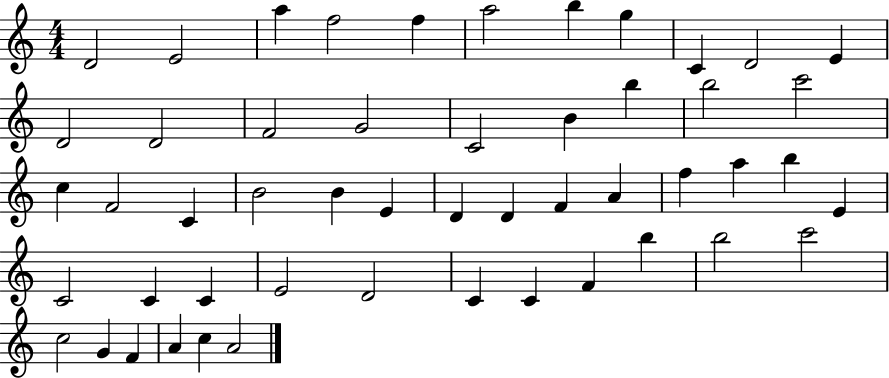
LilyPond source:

{
  \clef treble
  \numericTimeSignature
  \time 4/4
  \key c \major
  d'2 e'2 | a''4 f''2 f''4 | a''2 b''4 g''4 | c'4 d'2 e'4 | \break d'2 d'2 | f'2 g'2 | c'2 b'4 b''4 | b''2 c'''2 | \break c''4 f'2 c'4 | b'2 b'4 e'4 | d'4 d'4 f'4 a'4 | f''4 a''4 b''4 e'4 | \break c'2 c'4 c'4 | e'2 d'2 | c'4 c'4 f'4 b''4 | b''2 c'''2 | \break c''2 g'4 f'4 | a'4 c''4 a'2 | \bar "|."
}